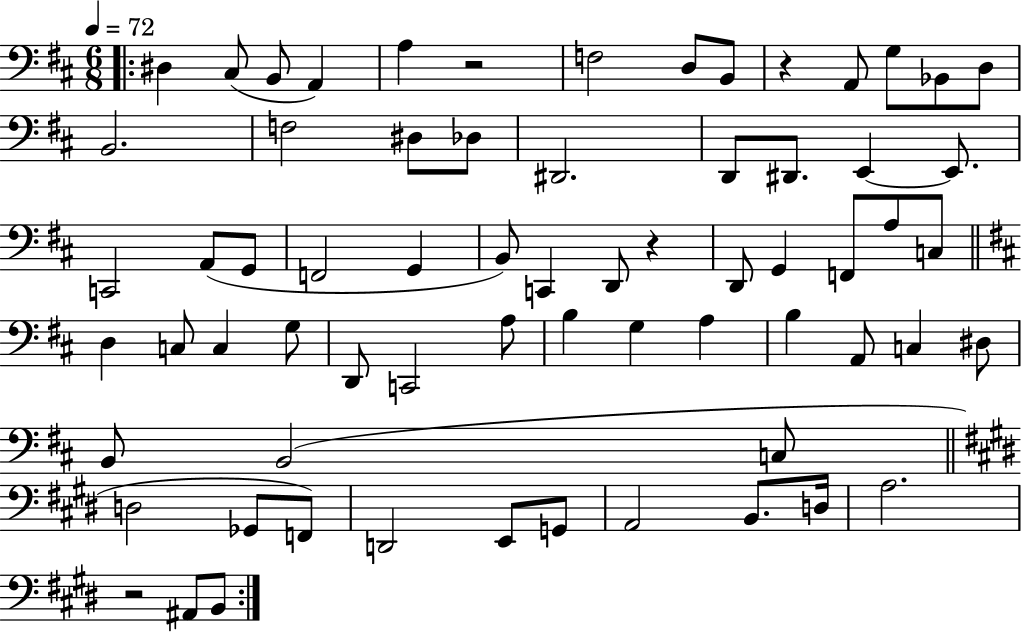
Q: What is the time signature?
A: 6/8